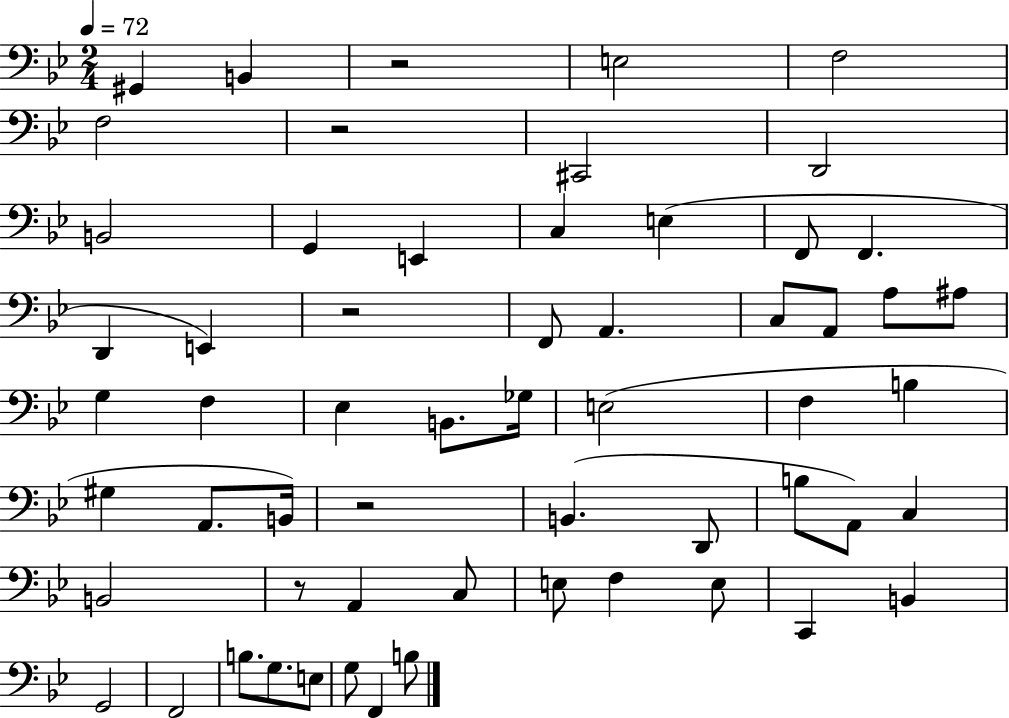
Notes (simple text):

G#2/q B2/q R/h E3/h F3/h F3/h R/h C#2/h D2/h B2/h G2/q E2/q C3/q E3/q F2/e F2/q. D2/q E2/q R/h F2/e A2/q. C3/e A2/e A3/e A#3/e G3/q F3/q Eb3/q B2/e. Gb3/s E3/h F3/q B3/q G#3/q A2/e. B2/s R/h B2/q. D2/e B3/e A2/e C3/q B2/h R/e A2/q C3/e E3/e F3/q E3/e C2/q B2/q G2/h F2/h B3/e. G3/e. E3/e G3/e F2/q B3/e